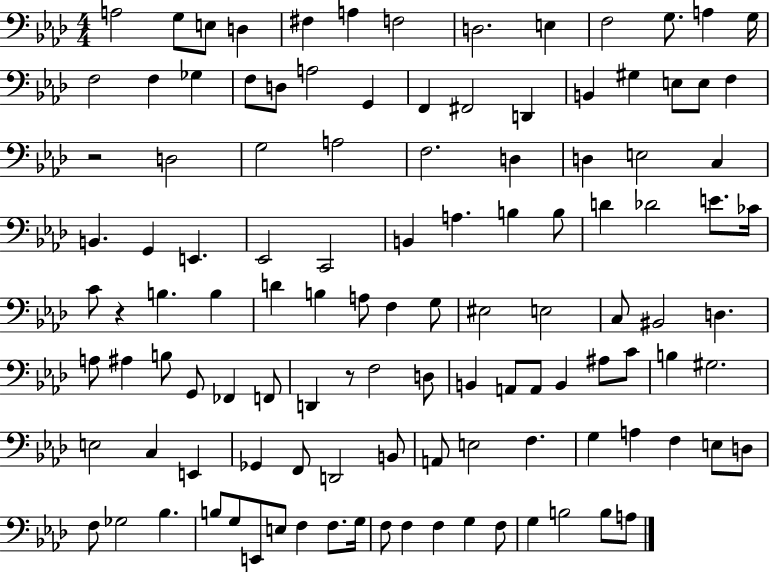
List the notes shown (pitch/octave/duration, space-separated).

A3/h G3/e E3/e D3/q F#3/q A3/q F3/h D3/h. E3/q F3/h G3/e. A3/q G3/s F3/h F3/q Gb3/q F3/e D3/e A3/h G2/q F2/q F#2/h D2/q B2/q G#3/q E3/e E3/e F3/q R/h D3/h G3/h A3/h F3/h. D3/q D3/q E3/h C3/q B2/q. G2/q E2/q. Eb2/h C2/h B2/q A3/q. B3/q B3/e D4/q Db4/h E4/e. Cb4/s C4/e R/q B3/q. B3/q D4/q B3/q A3/e F3/q G3/e E#3/h E3/h C3/e B#2/h D3/q. A3/e A#3/q B3/e G2/e Fb2/q F2/e D2/q R/e F3/h D3/e B2/q A2/e A2/e B2/q A#3/e C4/e B3/q G#3/h. E3/h C3/q E2/q Gb2/q F2/e D2/h B2/e A2/e E3/h F3/q. G3/q A3/q F3/q E3/e D3/e F3/e Gb3/h Bb3/q. B3/e G3/e E2/e E3/e F3/q F3/e. G3/s F3/e F3/q F3/q G3/q F3/e G3/q B3/h B3/e A3/e